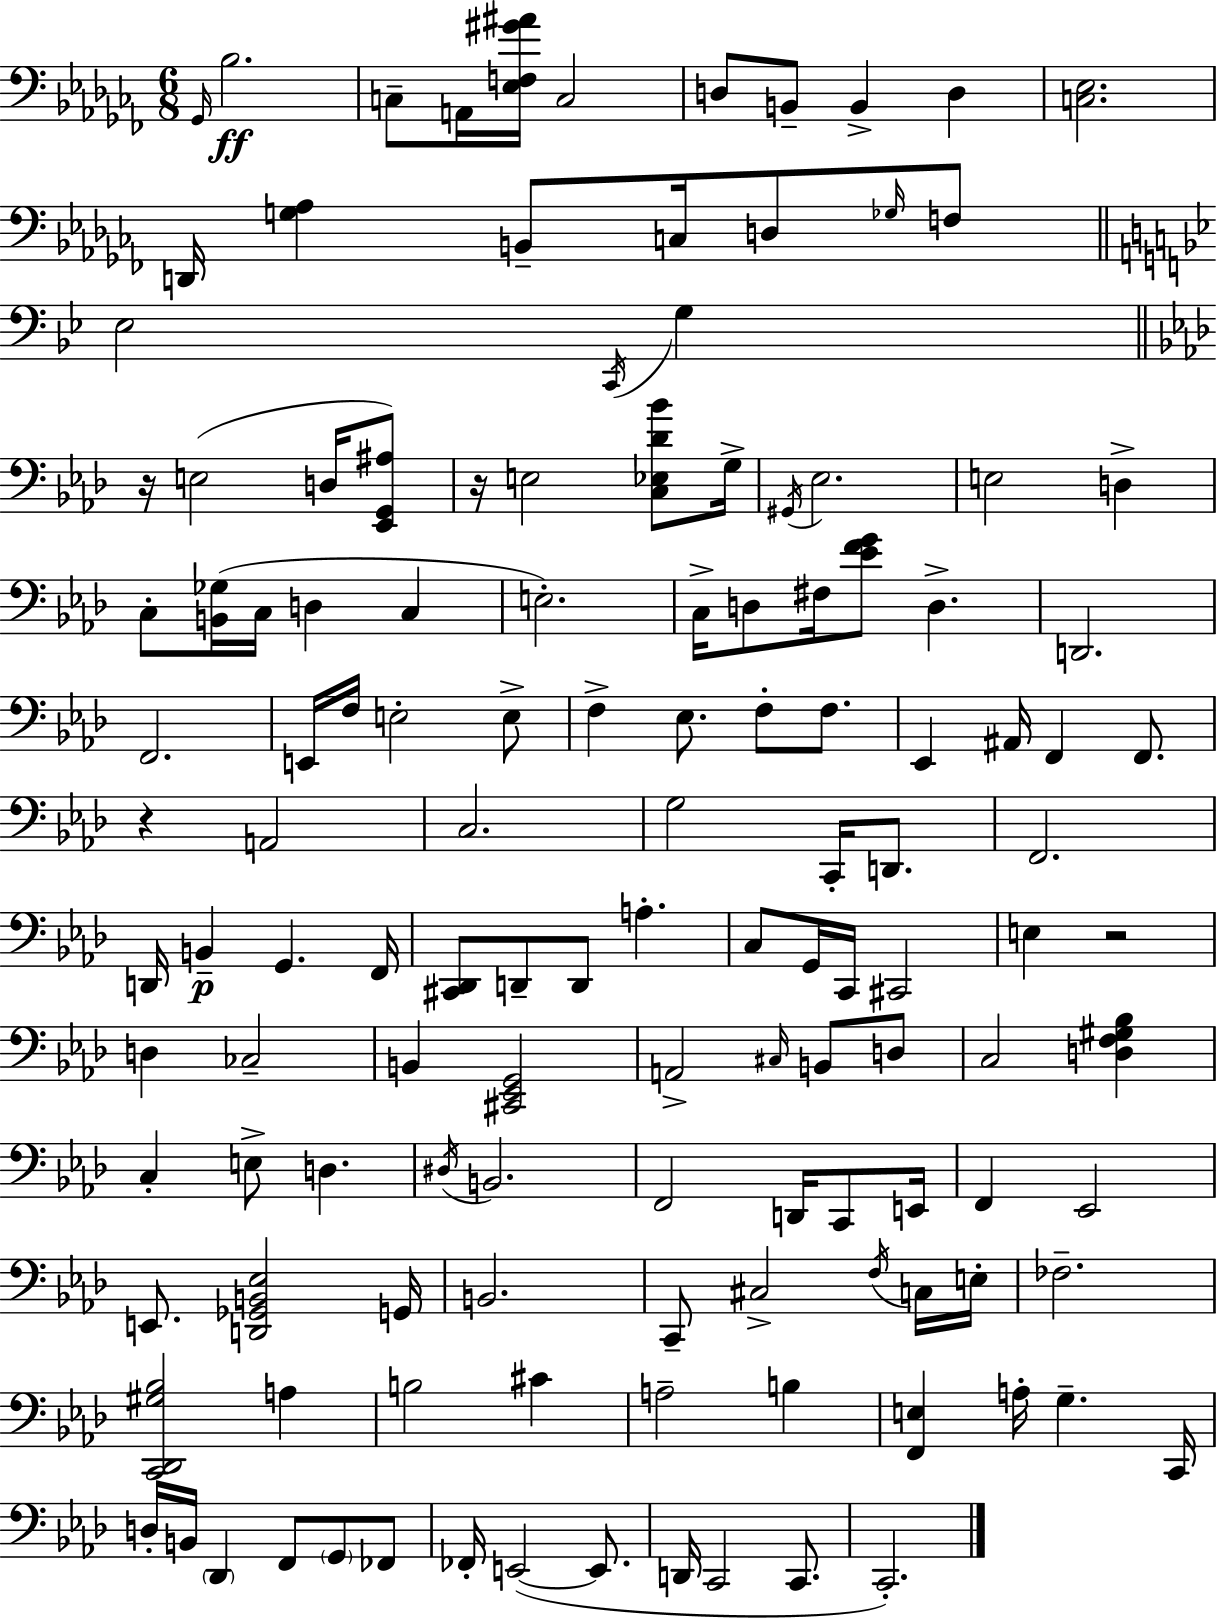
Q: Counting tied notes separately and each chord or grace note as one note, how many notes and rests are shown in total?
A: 133